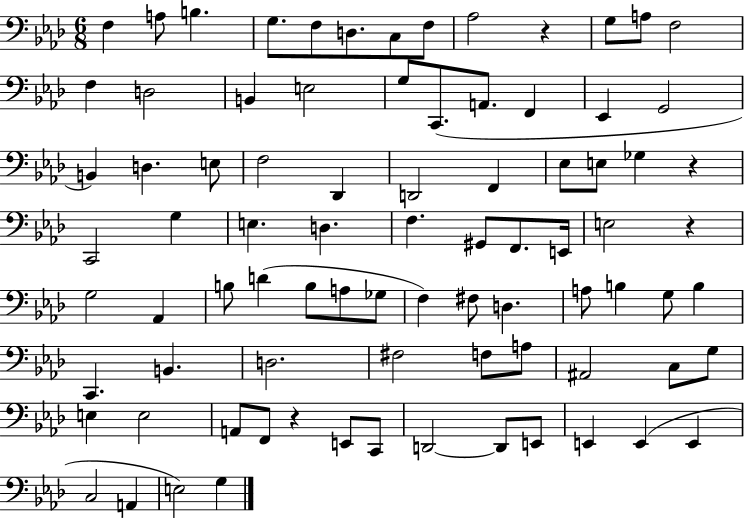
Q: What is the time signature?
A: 6/8